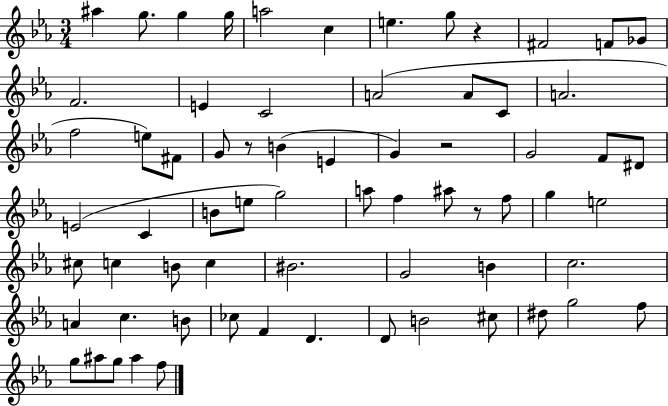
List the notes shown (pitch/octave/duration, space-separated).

A#5/q G5/e. G5/q G5/s A5/h C5/q E5/q. G5/e R/q F#4/h F4/e Gb4/e F4/h. E4/q C4/h A4/h A4/e C4/e A4/h. F5/h E5/e F#4/e G4/e R/e B4/q E4/q G4/q R/h G4/h F4/e D#4/e E4/h C4/q B4/e E5/e G5/h A5/e F5/q A#5/e R/e F5/e G5/q E5/h C#5/e C5/q B4/e C5/q B#4/h. G4/h B4/q C5/h. A4/q C5/q. B4/e Cb5/e F4/q D4/q. D4/e B4/h C#5/e D#5/e G5/h F5/e G5/e A#5/e G5/e A#5/q F5/e